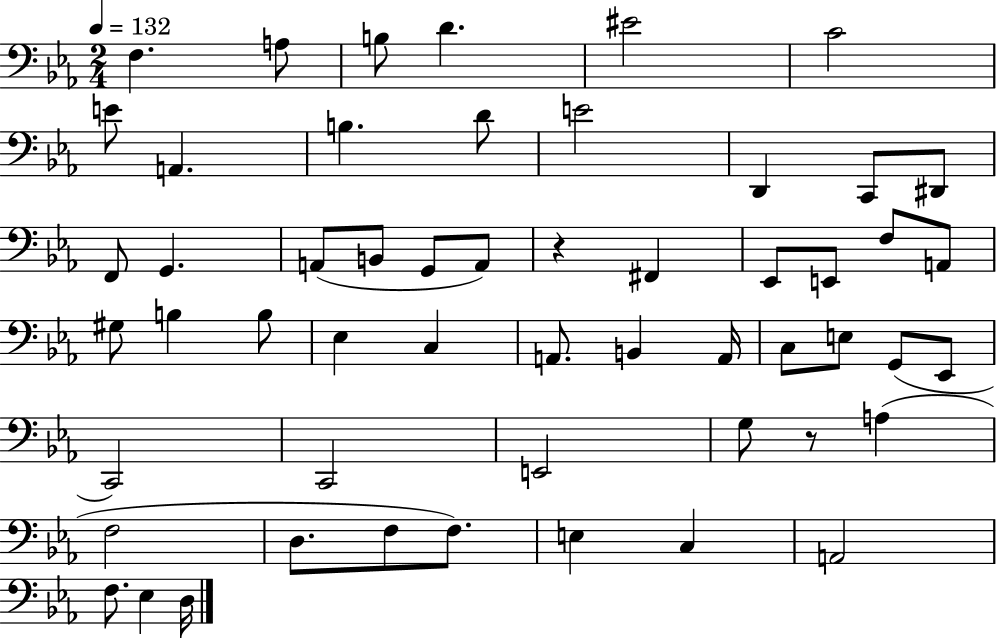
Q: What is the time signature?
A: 2/4